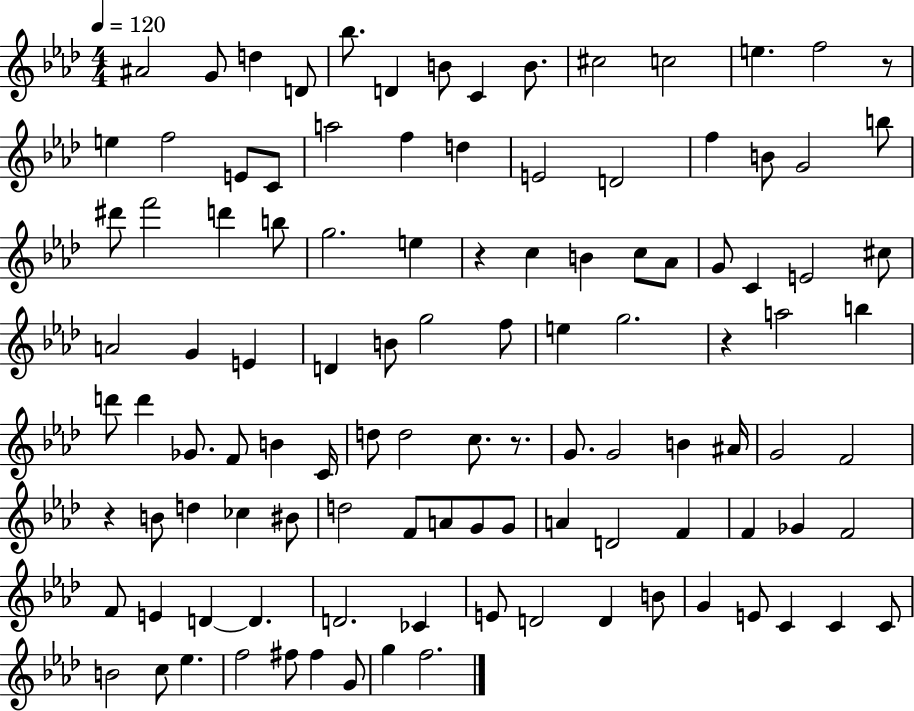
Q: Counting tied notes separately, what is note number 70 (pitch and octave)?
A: B#4